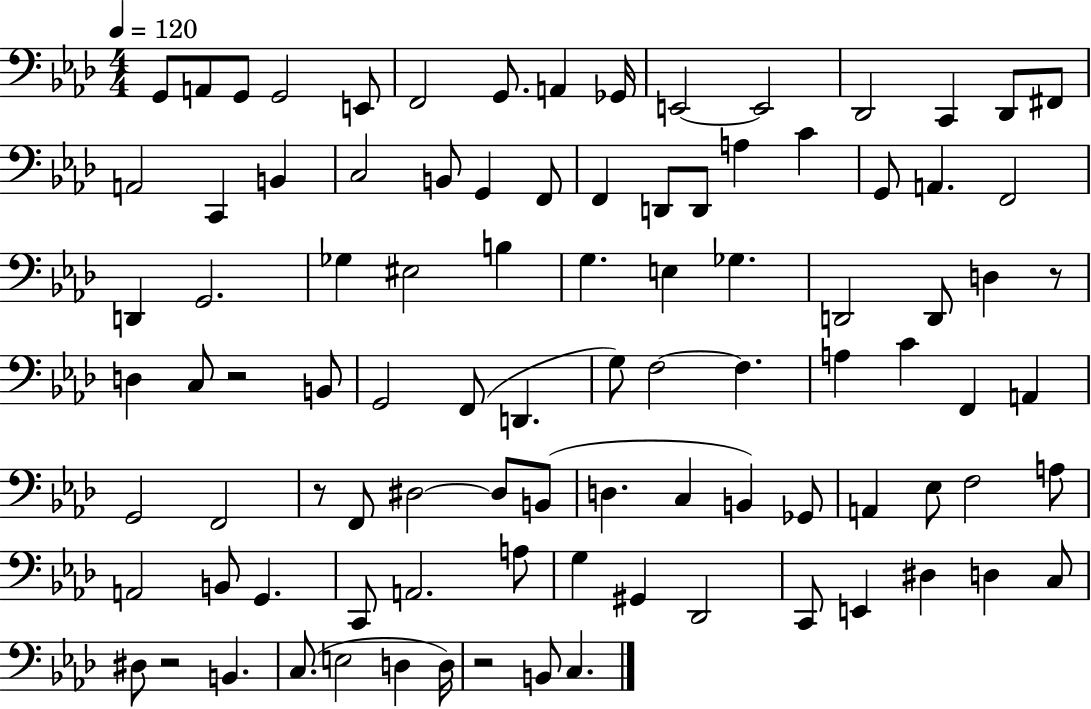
X:1
T:
M:4/4
L:1/8
Q:1/4=120
K:Ab clef=bass
G,, =A,, G,, G,,4 =E,, | F,,4 G,,3/2 =A,,2 _G,,/2 | =E,,4- =E,,4 | D,,4 C,,2 D,, ^F,, |
=A,,4 C,,2 =B,,2 | C,4 =B,, G,,2 F,, | F,,2 =D,, =D,, =A,2 C2 | G,, =A,,3 F,,4 |
=D,,2 G,,6 | _G,2 ^E,4 =B,2 | G,3 =E,2 _G,3 | =D,,4 =D,, =D,2 z |
=D,2 C, z4 =B,, | G,,4 (F,, =D,,3 | G,) F,4- F,3 | =A,2 C2 F,,2 =A,,2 |
G,,4 F,,4 | z F,, ^D,4- ^D, (=B,, | =D,3 C,2 =B,,2) _G,, | =A,,2 E, F,4 =A, |
=A,,4 =B,, G,,3 | C,, =A,,6 =A, | G,2 ^G,,2 D,,4 | C,, =E,,2 ^D,2 =D,2 C, |
^D, z4 =B,,3 | (C,3/2 =E,4 =D,2 =D,/2) | z4 =B,, C,3 |]